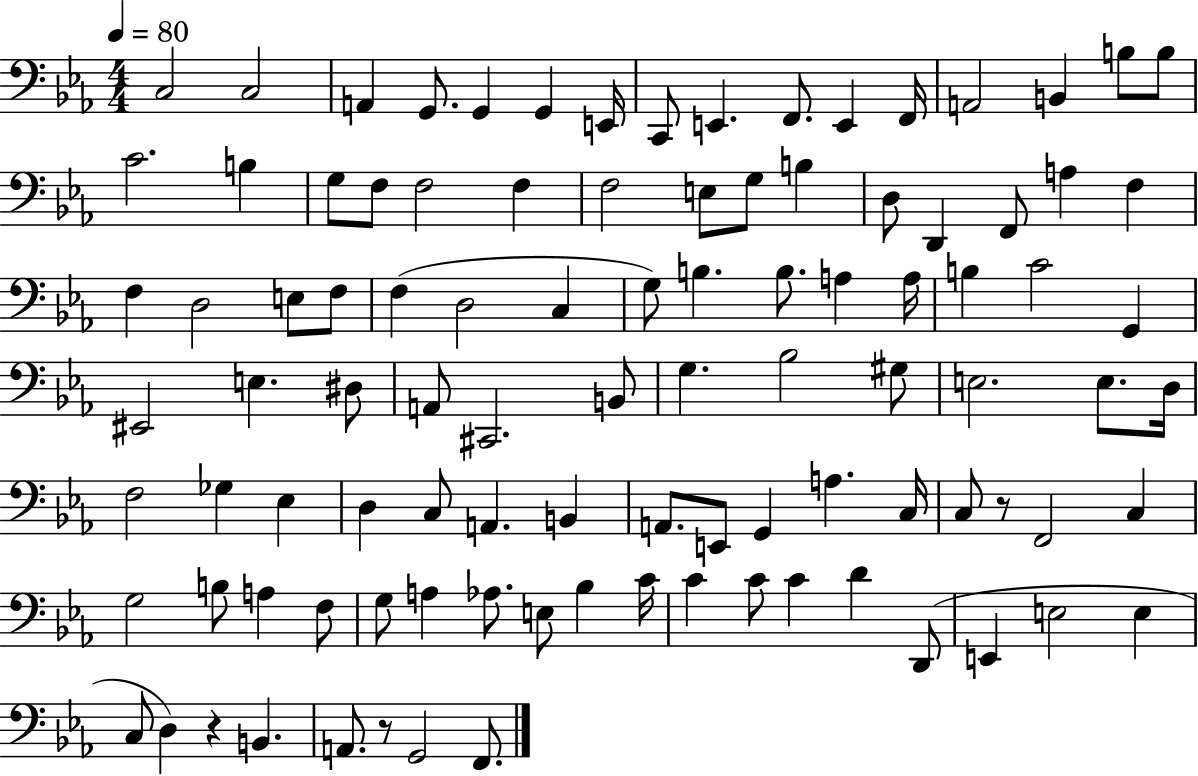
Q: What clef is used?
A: bass